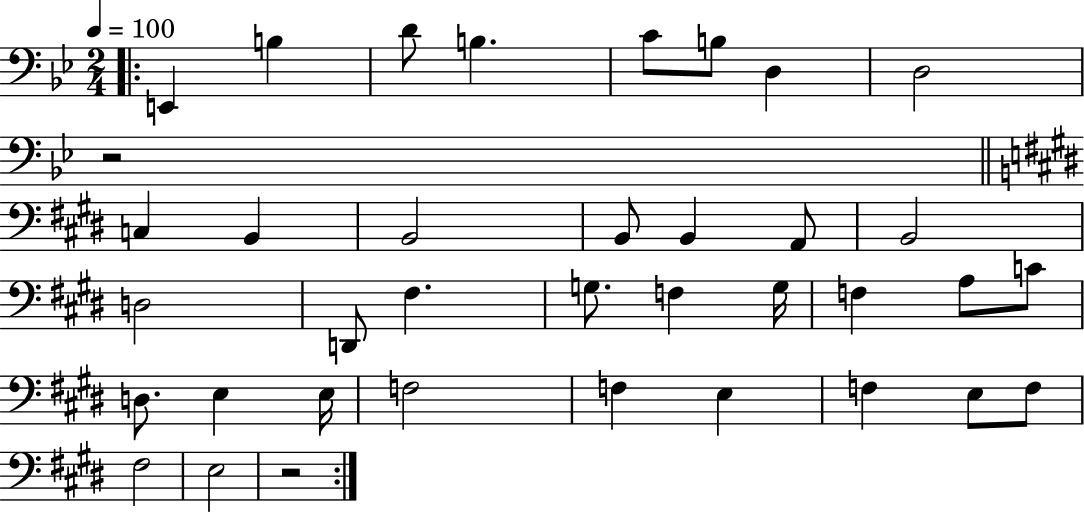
X:1
T:
M:2/4
L:1/8
Q:1/4=100
K:Bb clef=bass
|: =E,,2 =B,2 | D =B,3 | C =B, D,2 | D,4 |
z4 ||
K:E clef=bass
=C,2 B,,2 | B,,4 | B,, B,,2 A,, | B,,4 |
=D,4 | =D,, F,3 | =G,3/2 =F,2 =G,/2 | =F,2 A, =C |
=D,3/2 E,2 E,/2 | =F,4 | =F,2 E,2 | =F,2 E, =F, |
F,4 | E,4 | z4 :|